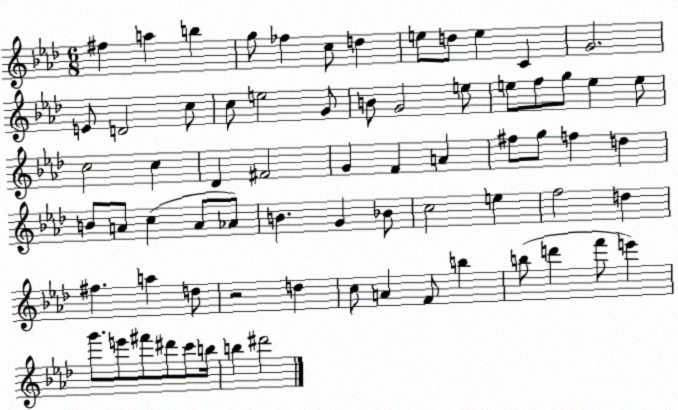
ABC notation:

X:1
T:
M:6/8
L:1/8
K:Ab
^f2 =a2 =b2 | g _f2 c =d2 | =e =d =e2 C2 | G6 |
=E =D4 c | c =e4 G | =B G4 =e | =e f g =e2 =e |
c4 c2 | D2 ^F4 | G2 F2 =A2 | ^f g =f2 =d2 |
=B =A (c2 =A _A) | =B3 G2 _B | c4 =e2 | f4 =d2 |
^f3 =a2 =d | z4 =d2 | c =A2 F =b2 | (=b =d'2 f' =e'2) |
g'3/2 =e' ^f' ^d' c' =b/2 | =b2 ^d'4 |]